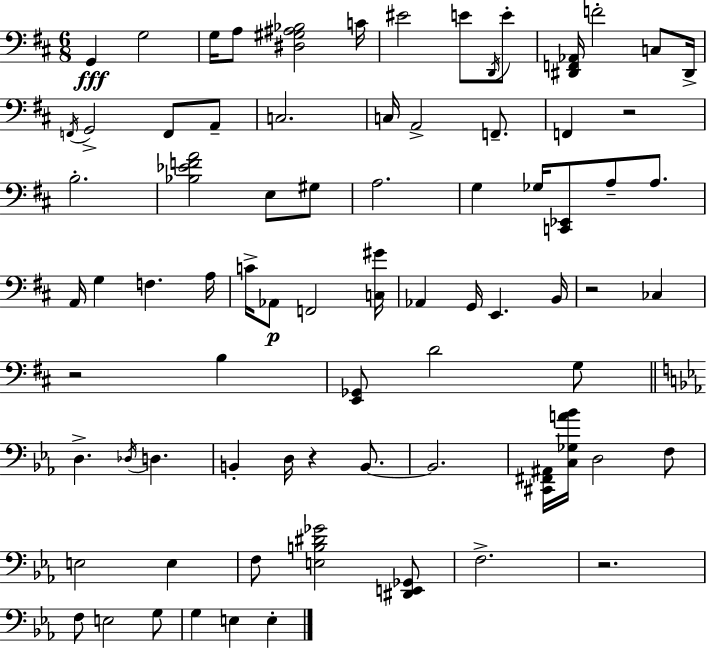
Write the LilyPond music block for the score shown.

{
  \clef bass
  \numericTimeSignature
  \time 6/8
  \key d \major
  g,4\fff g2 | g16 a8 <dis gis ais bes>2 c'16 | eis'2 e'8 \acciaccatura { d,16 } e'8-. | <dis, f, aes,>16 f'2-. c8 dis,16-> | \break \acciaccatura { f,16 } g,2-> f,8 a,8-- | c2. | c16 a,2-> f,8.-- | f,4 r2 | \break b2.-. | <bes ees' f' a'>2 e8 gis8 | a2. | g4 ges16 <c, ees,>8 a8-- a8. | \break a,16 g4 f4. a16 | c'16-> aes,8\p f,2 <c gis'>16 | aes,4 g,16 e,4. b,16 | r2 ces4 | \break r2 b4 | <e, ges,>8 d'2 g8 | \bar "||" \break \key ees \major d4.-> \acciaccatura { des16 } d4. | b,4-. d16 r4 b,8.~ | b,2. | <cis, fis, ais,>16 <c ges a' bes'>16 d2 f8 | \break e2 e4 | f8 <e b dis' ges'>2 <dis, e, ges,>8 | f2.-> | r2. | \break f8 e2 g8 | g4 e4 e4-. | \bar "|."
}